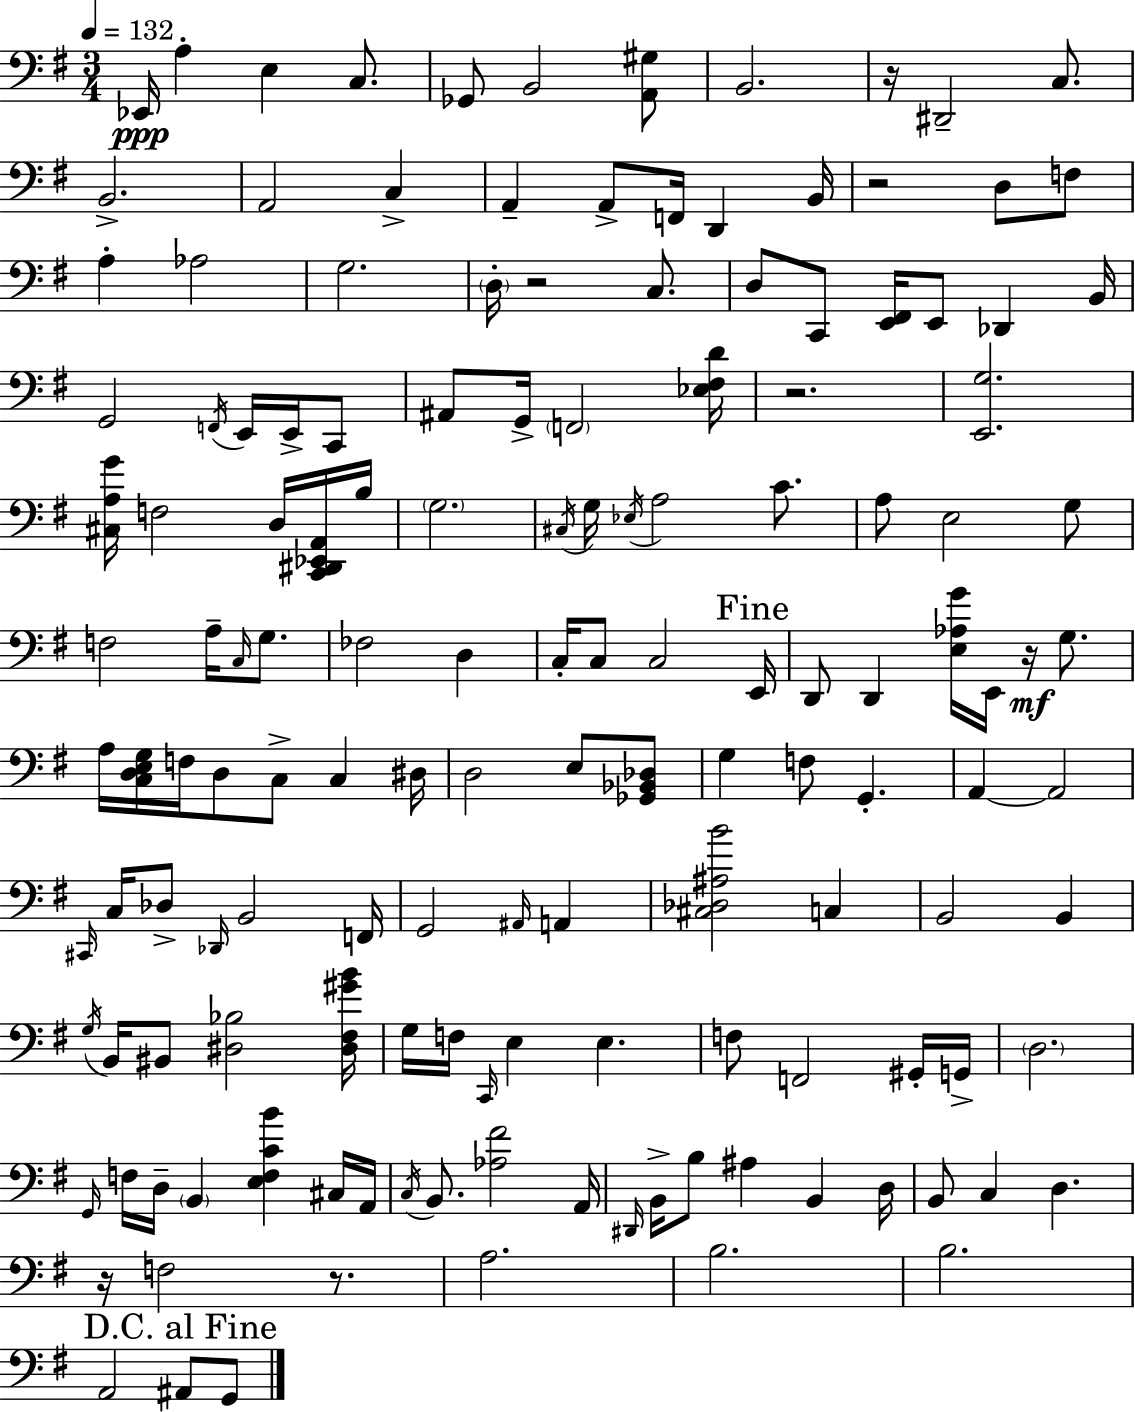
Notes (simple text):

Eb2/s A3/q E3/q C3/e. Gb2/e B2/h [A2,G#3]/e B2/h. R/s D#2/h C3/e. B2/h. A2/h C3/q A2/q A2/e F2/s D2/q B2/s R/h D3/e F3/e A3/q Ab3/h G3/h. D3/s R/h C3/e. D3/e C2/e [E2,F#2]/s E2/e Db2/q B2/s G2/h {F2/s} E2/s E2/s C2/e A#2/e G2/s F2/h [Eb3,F#3,D4]/s R/h. [E2,G3]/h. [C#3,A3,G4]/s F3/h D3/s [C2,D#2,Eb2,A2]/s B3/s G3/h. {C#3/s} G3/s {Eb3/s} A3/h C4/e. A3/e E3/h G3/e F3/h A3/s {C3/s} G3/e. Fb3/h D3/q C3/s C3/e C3/h E2/s D2/e D2/q [E3,Ab3,G4]/s E2/s R/s G3/e. A3/s [C3,D3,E3,G3]/s F3/s D3/e C3/e C3/q D#3/s D3/h E3/e [Gb2,Bb2,Db3]/e G3/q F3/e G2/q. A2/q A2/h {C#2/s} C3/s Db3/e {Db2/s} B2/h F2/s G2/h {A#2/s} A2/q [C#3,Db3,A#3,B4]/h C3/q B2/h B2/q {G3/s} B2/s B#2/e [D#3,Bb3]/h [D#3,F#3,G#4,B4]/s G3/s F3/s {C2/s} E3/q E3/q. F3/e F2/h G#2/s G2/s D3/h. {G2/s} F3/s D3/s B2/q [E3,F3,C4,B4]/q C#3/s A2/s {C3/s} B2/e. [Ab3,F#4]/h A2/s {D#2/s} B2/s B3/e A#3/q B2/q D3/s B2/e C3/q D3/q. R/s F3/h R/e. A3/h. B3/h. B3/h. A2/h A#2/e G2/e